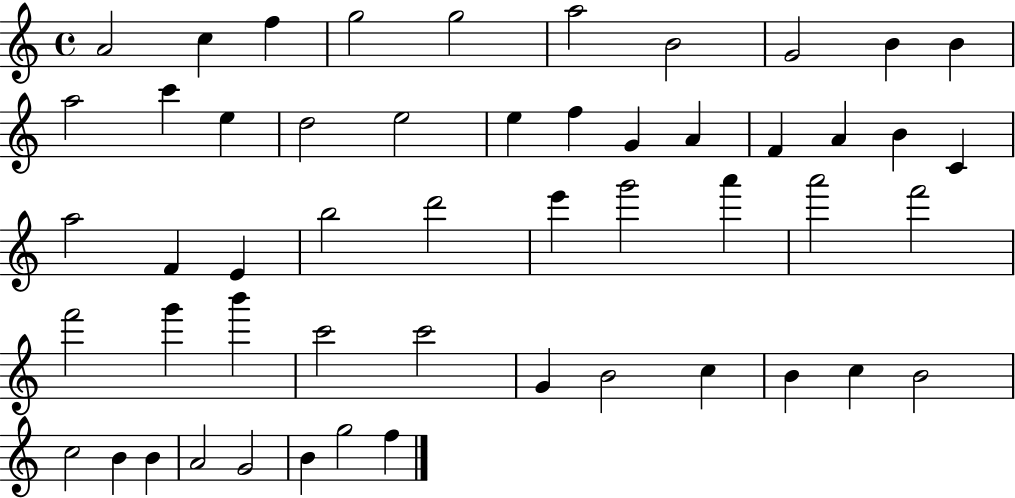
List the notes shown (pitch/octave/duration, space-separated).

A4/h C5/q F5/q G5/h G5/h A5/h B4/h G4/h B4/q B4/q A5/h C6/q E5/q D5/h E5/h E5/q F5/q G4/q A4/q F4/q A4/q B4/q C4/q A5/h F4/q E4/q B5/h D6/h E6/q G6/h A6/q A6/h F6/h F6/h G6/q B6/q C6/h C6/h G4/q B4/h C5/q B4/q C5/q B4/h C5/h B4/q B4/q A4/h G4/h B4/q G5/h F5/q